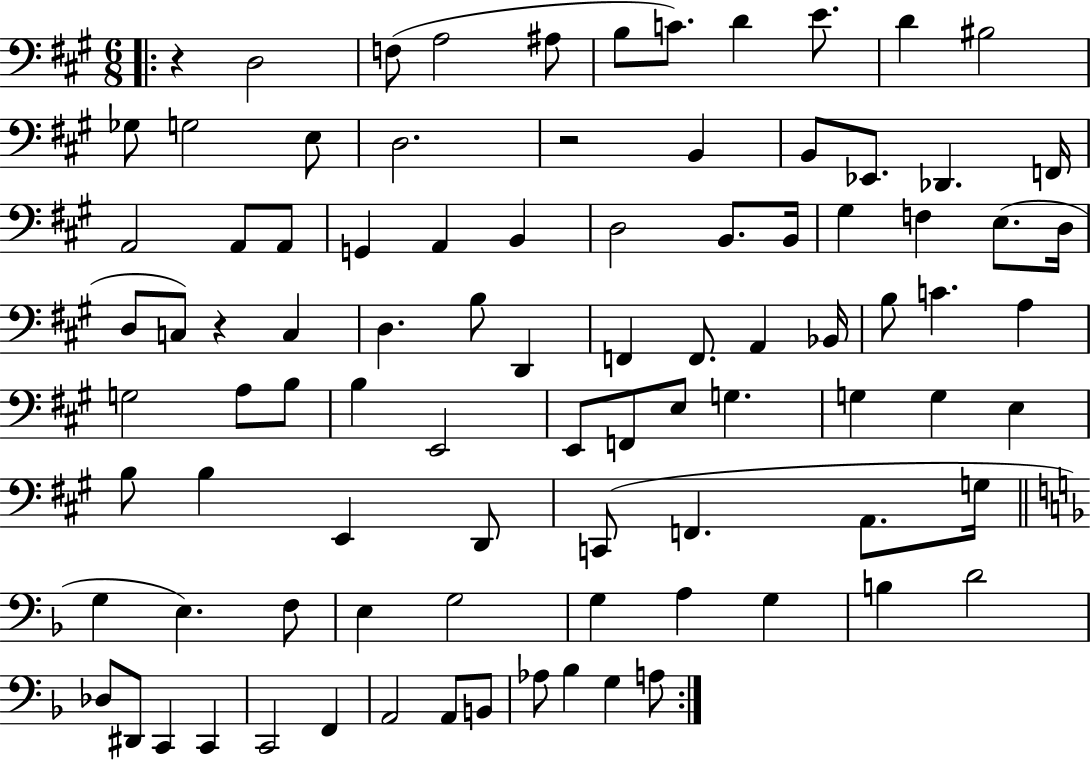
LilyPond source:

{
  \clef bass
  \numericTimeSignature
  \time 6/8
  \key a \major
  \repeat volta 2 { \bar ".|:" r4 d2 | f8( a2 ais8 | b8 c'8.) d'4 e'8. | d'4 bis2 | \break ges8 g2 e8 | d2. | r2 b,4 | b,8 ees,8. des,4. f,16 | \break a,2 a,8 a,8 | g,4 a,4 b,4 | d2 b,8. b,16 | gis4 f4 e8.( d16 | \break d8 c8) r4 c4 | d4. b8 d,4 | f,4 f,8. a,4 bes,16 | b8 c'4. a4 | \break g2 a8 b8 | b4 e,2 | e,8 f,8 e8 g4. | g4 g4 e4 | \break b8 b4 e,4 d,8 | c,8( f,4. a,8. g16 | \bar "||" \break \key f \major g4 e4.) f8 | e4 g2 | g4 a4 g4 | b4 d'2 | \break des8 dis,8 c,4 c,4 | c,2 f,4 | a,2 a,8 b,8 | aes8 bes4 g4 a8 | \break }
}